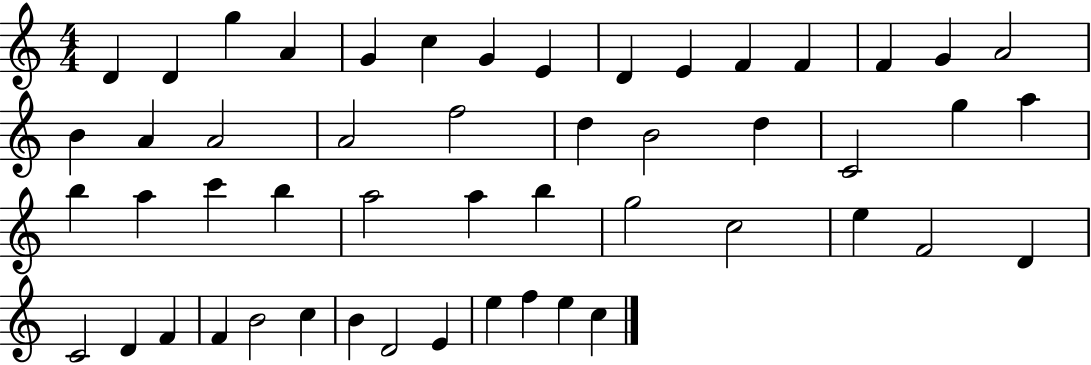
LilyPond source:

{
  \clef treble
  \numericTimeSignature
  \time 4/4
  \key c \major
  d'4 d'4 g''4 a'4 | g'4 c''4 g'4 e'4 | d'4 e'4 f'4 f'4 | f'4 g'4 a'2 | \break b'4 a'4 a'2 | a'2 f''2 | d''4 b'2 d''4 | c'2 g''4 a''4 | \break b''4 a''4 c'''4 b''4 | a''2 a''4 b''4 | g''2 c''2 | e''4 f'2 d'4 | \break c'2 d'4 f'4 | f'4 b'2 c''4 | b'4 d'2 e'4 | e''4 f''4 e''4 c''4 | \break \bar "|."
}